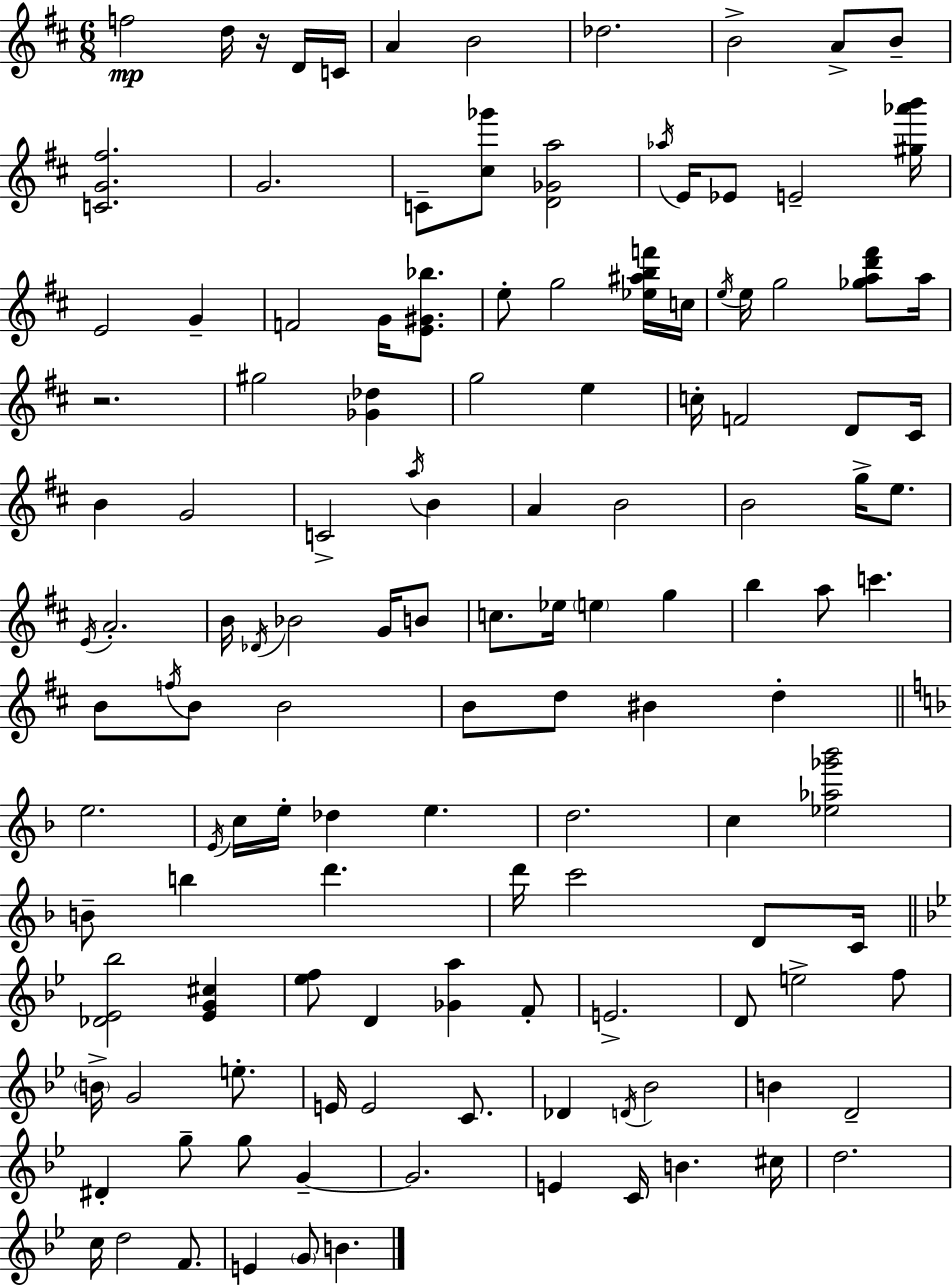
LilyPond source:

{
  \clef treble
  \numericTimeSignature
  \time 6/8
  \key d \major
  f''2\mp d''16 r16 d'16 c'16 | a'4 b'2 | des''2. | b'2-> a'8-> b'8-- | \break <c' g' fis''>2. | g'2. | c'8-- <cis'' ges'''>8 <d' ges' a''>2 | \acciaccatura { aes''16 } e'16 ees'8 e'2-- <gis'' aes''' b'''>16 | \break e'2 g'4-- | f'2 g'16 <e' gis' bes''>8. | e''8-. g''2 <ees'' ais'' b'' f'''>16 c''16 | \acciaccatura { e''16 } e''16 g''2 <ges'' a'' d''' fis'''>8 a''16 | \break r2. | gis''2 <ges' des''>4 | g''2 e''4 | c''16-. f'2 d'8 cis'16 | \break b'4 g'2 | c'2-> \acciaccatura { a''16 } b'4 | a'4 b'2 | b'2 g''16-> e''8. | \break \acciaccatura { e'16 } a'2.-. | b'16 \acciaccatura { des'16 } bes'2 g'16 b'8 | c''8. ees''16 \parenthesize e''4 g''4 | b''4 a''8 c'''4. | \break b'8 \acciaccatura { f''16 } b'8 b'2 | b'8 d''8 bis'4 d''4-. | \bar "||" \break \key f \major e''2. | \acciaccatura { e'16 } c''16 e''16-. des''4 e''4. | d''2. | c''4 <ees'' aes'' ges''' bes'''>2 | \break b'8-- b''4 d'''4. | d'''16 c'''2 d'8 c'16 | \bar "||" \break \key bes \major <des' ees' bes''>2 <ees' g' cis''>4 | <ees'' f''>8 d'4 <ges' a''>4 f'8-. | e'2.-> | d'8 e''2-> f''8 | \break \parenthesize b'16-> g'2 e''8.-. | e'16 e'2 c'8. | des'4 \acciaccatura { d'16 } bes'2 | b'4 d'2-- | \break dis'4-. g''8-- g''8 g'4--~ | g'2. | e'4 c'16 b'4. cis''16 | d''2. | \break c''16 d''2 f'8. | e'4 \parenthesize g'8 b'4. | \bar "|."
}